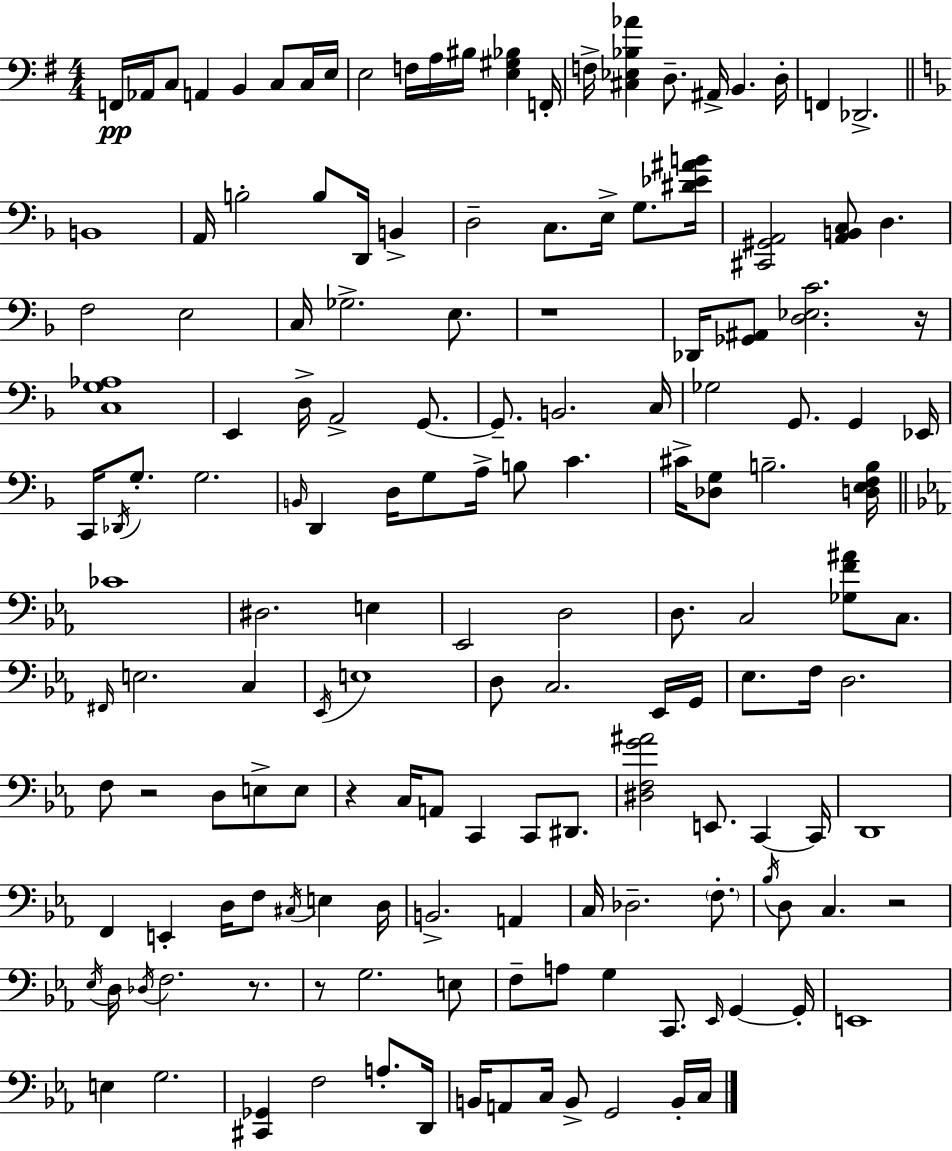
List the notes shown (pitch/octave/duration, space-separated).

F2/s Ab2/s C3/e A2/q B2/q C3/e C3/s E3/s E3/h F3/s A3/s B#3/s [E3,G#3,Bb3]/q F2/s F3/s [C#3,Eb3,Bb3,Ab4]/q D3/e. A#2/s B2/q. D3/s F2/q Db2/h. B2/w A2/s B3/h B3/e D2/s B2/q D3/h C3/e. E3/s G3/e. [D#4,Eb4,A#4,B4]/s [C#2,G#2,A2]/h [A2,B2,C3]/e D3/q. F3/h E3/h C3/s Gb3/h. E3/e. R/w Db2/s [Gb2,A#2]/e [D3,Eb3,C4]/h. R/s [C3,G3,Ab3]/w E2/q D3/s A2/h G2/e. G2/e. B2/h. C3/s Gb3/h G2/e. G2/q Eb2/s C2/s {Db2/s} G3/e. G3/h. {B2/s} D2/q D3/s G3/e A3/s B3/e C4/q. C#4/s [Db3,G3]/e B3/h. [D3,E3,F3,B3]/s Cb4/w D#3/h. E3/q Eb2/h D3/h D3/e. C3/h [Gb3,F4,A#4]/e C3/e. {F#2/s} E3/h. C3/q {Eb2/s} E3/w D3/e C3/h. Eb2/s G2/s Eb3/e. F3/s D3/h. F3/e R/h D3/e E3/e E3/e R/q C3/s A2/e C2/q C2/e D#2/e. [D#3,F3,G4,A#4]/h E2/e. C2/q C2/s D2/w F2/q E2/q D3/s F3/e {C#3/s} E3/q D3/s B2/h. A2/q C3/s Db3/h. F3/e. {Bb3/s} D3/e C3/q. R/h {Eb3/s} D3/s {Db3/s} F3/h. R/e. R/e G3/h. E3/e F3/e A3/e G3/q C2/e. {Eb2/s} G2/q G2/s E2/w E3/q G3/h. [C#2,Gb2]/q F3/h A3/e. D2/s B2/s A2/e C3/s B2/e G2/h B2/s C3/s